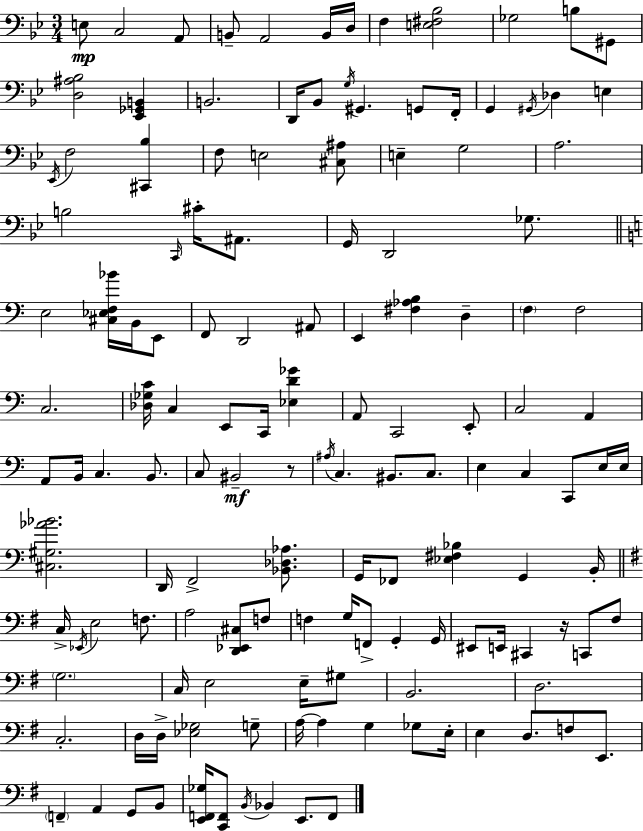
E3/e C3/h A2/e B2/e A2/h B2/s D3/s F3/q [E3,F#3,Bb3]/h Gb3/h B3/e G#2/e [D3,A#3,Bb3]/h [Eb2,Gb2,B2]/q B2/h. D2/s Bb2/e {G3/s} G#2/q. G2/e F2/s G2/q {G#2/s} Db3/q E3/q {Eb2/s} F3/h [C#2,Bb3]/q F3/e E3/h [C#3,A#3]/e E3/q G3/h A3/h. B3/h {C2/s} C#4/s A#2/e. G2/s D2/h Gb3/e. E3/h [C#3,Eb3,F3,Bb4]/s B2/s E2/e F2/e D2/h A#2/e E2/q [F#3,Ab3,B3]/q D3/q F3/q F3/h C3/h. [Db3,Gb3,C4]/s C3/q E2/e C2/s [Eb3,D4,Gb4]/q A2/e C2/h E2/e C3/h A2/q A2/e B2/s C3/q. B2/e. C3/e B#2/h R/e {A#3/s} C3/q. B#2/e. C3/e. E3/q C3/q C2/e E3/s E3/s [C#3,G#3,Ab4,Bb4]/h. D2/s F2/h [Bb2,Db3,Ab3]/e. G2/s Fb2/e [Eb3,F#3,Bb3]/q G2/q B2/s C3/s {Eb2/s} E3/h F3/e. A3/h [D2,Eb2,C#3]/e F3/e F3/q G3/s F2/e G2/q G2/s E#2/e E2/s C#2/q R/s C2/e F#3/e G3/h. C3/s E3/h E3/s G#3/e B2/h. D3/h. C3/h. D3/s D3/s [Eb3,Gb3]/h G3/e A3/s A3/q G3/q Gb3/e E3/s E3/q D3/e. F3/e E2/e. F2/q A2/q G2/e B2/e [E2,F2,Gb3]/s [C2,F2]/e {B2/s} Bb2/q E2/e. F2/e